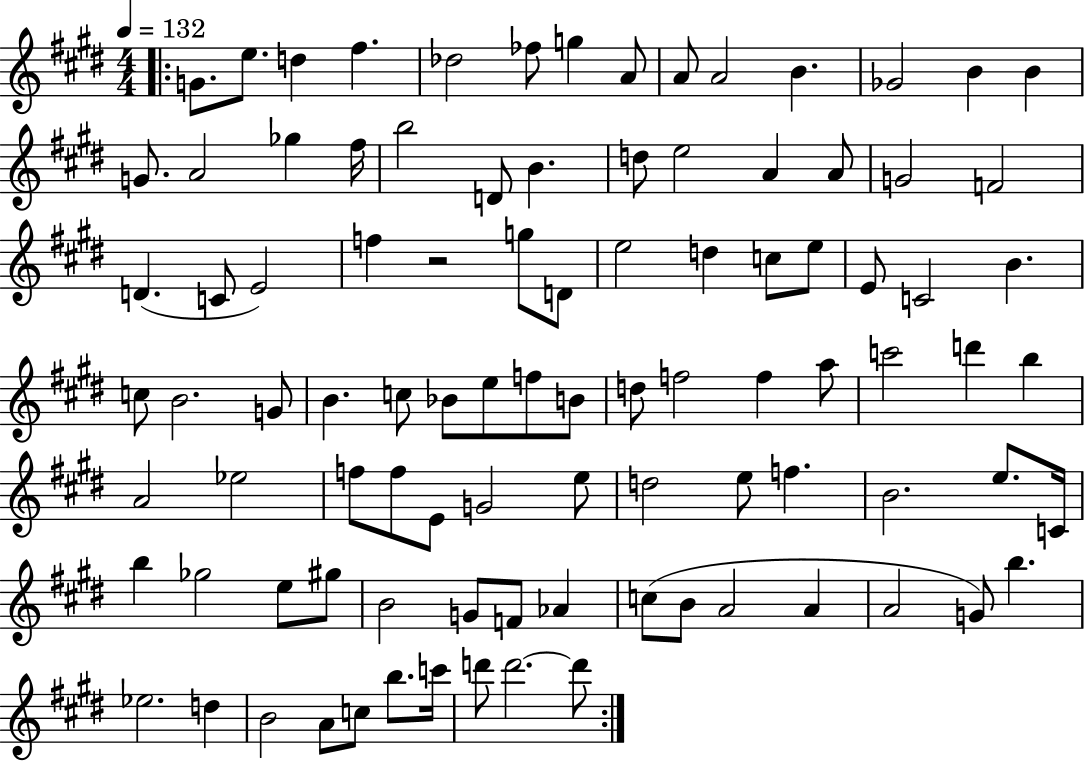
G4/e. E5/e. D5/q F#5/q. Db5/h Fb5/e G5/q A4/e A4/e A4/h B4/q. Gb4/h B4/q B4/q G4/e. A4/h Gb5/q F#5/s B5/h D4/e B4/q. D5/e E5/h A4/q A4/e G4/h F4/h D4/q. C4/e E4/h F5/q R/h G5/e D4/e E5/h D5/q C5/e E5/e E4/e C4/h B4/q. C5/e B4/h. G4/e B4/q. C5/e Bb4/e E5/e F5/e B4/e D5/e F5/h F5/q A5/e C6/h D6/q B5/q A4/h Eb5/h F5/e F5/e E4/e G4/h E5/e D5/h E5/e F5/q. B4/h. E5/e. C4/s B5/q Gb5/h E5/e G#5/e B4/h G4/e F4/e Ab4/q C5/e B4/e A4/h A4/q A4/h G4/e B5/q. Eb5/h. D5/q B4/h A4/e C5/e B5/e. C6/s D6/e D6/h. D6/e